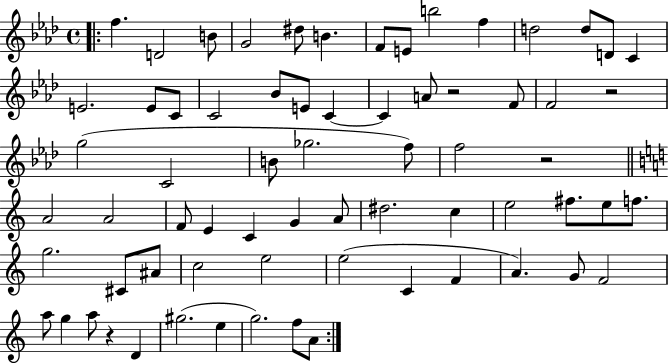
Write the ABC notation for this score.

X:1
T:
M:C
L:1/8
K:Ab
|: f3 =D4 =B | G4 ^d =B3 | F =E =b4 f2 | =d4 =d =D C2 |
=E6 =E C | C4 B =E C2- | C2 =A z4 F | F4 z4 |
(g4 C4 | =B _g6 f) | f4 z4 ||
K:Am
A4 A4 | F E2 C2 G2 A | ^d6 c2 | e4 ^f3/2 e =f3/2 |
g6 ^C ^A | c4 e4 | (e4 C2 F2 | A3) G F4 |
a g2 a z2 D2 | (^g6 e2 | g6) f A :|